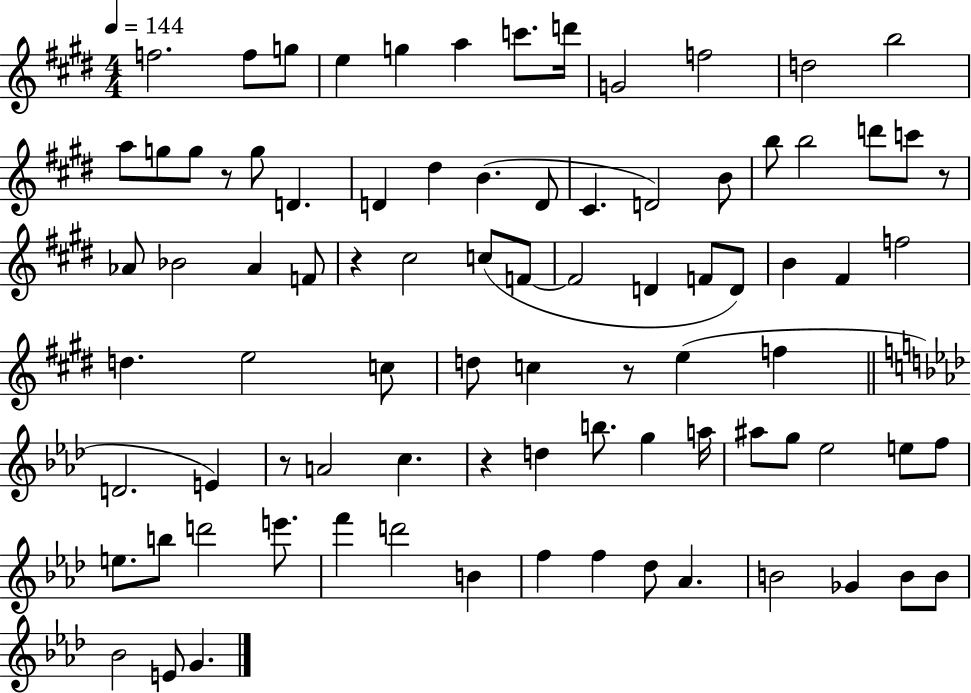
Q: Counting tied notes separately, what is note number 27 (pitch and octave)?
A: D6